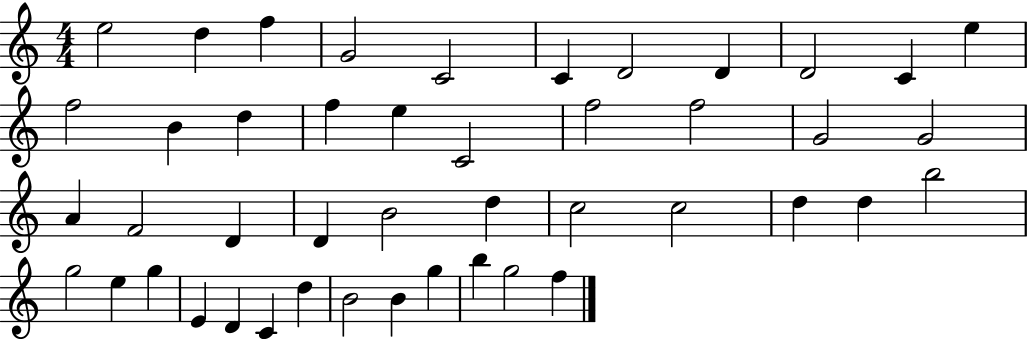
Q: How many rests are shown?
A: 0